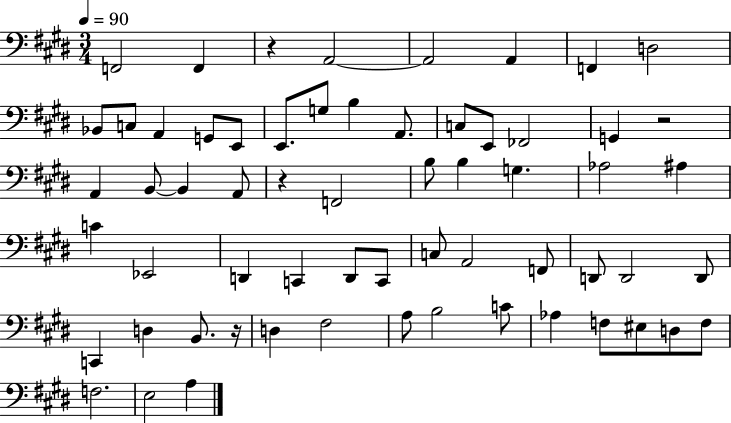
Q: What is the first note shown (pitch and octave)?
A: F2